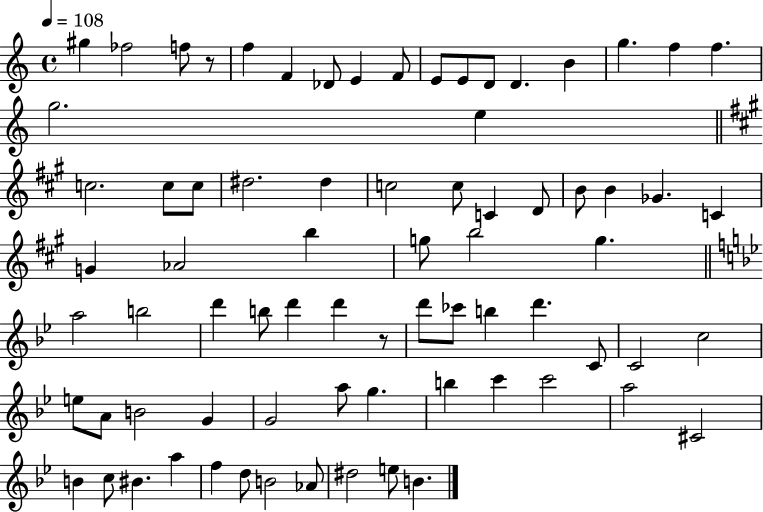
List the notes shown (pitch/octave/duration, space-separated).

G#5/q Fb5/h F5/e R/e F5/q F4/q Db4/e E4/q F4/e E4/e E4/e D4/e D4/q. B4/q G5/q. F5/q F5/q. G5/h. E5/q C5/h. C5/e C5/e D#5/h. D#5/q C5/h C5/e C4/q D4/e B4/e B4/q Gb4/q. C4/q G4/q Ab4/h B5/q G5/e B5/h G5/q. A5/h B5/h D6/q B5/e D6/q D6/q R/e D6/e Cb6/e B5/q D6/q. C4/e C4/h C5/h E5/e A4/e B4/h G4/q G4/h A5/e G5/q. B5/q C6/q C6/h A5/h C#4/h B4/q C5/e B#4/q. A5/q F5/q D5/e B4/h Ab4/e D#5/h E5/e B4/q.